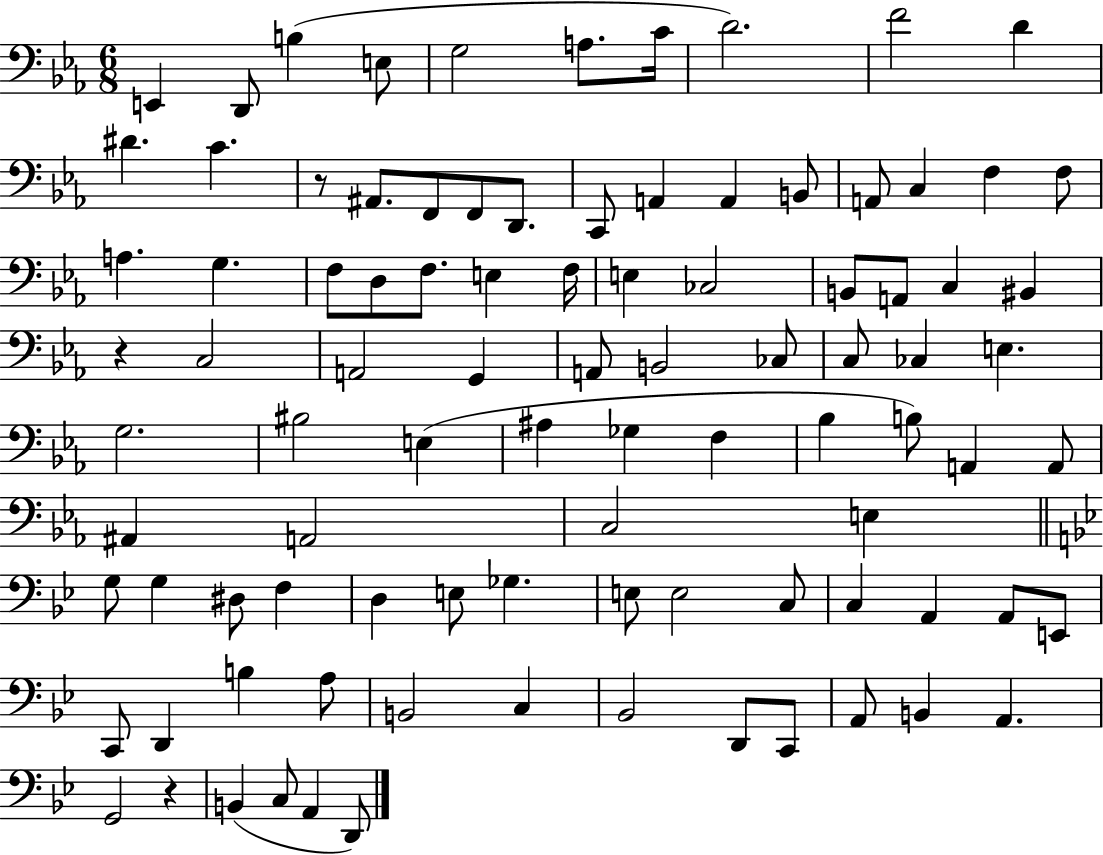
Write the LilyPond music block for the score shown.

{
  \clef bass
  \numericTimeSignature
  \time 6/8
  \key ees \major
  e,4 d,8 b4( e8 | g2 a8. c'16 | d'2.) | f'2 d'4 | \break dis'4. c'4. | r8 ais,8. f,8 f,8 d,8. | c,8 a,4 a,4 b,8 | a,8 c4 f4 f8 | \break a4. g4. | f8 d8 f8. e4 f16 | e4 ces2 | b,8 a,8 c4 bis,4 | \break r4 c2 | a,2 g,4 | a,8 b,2 ces8 | c8 ces4 e4. | \break g2. | bis2 e4( | ais4 ges4 f4 | bes4 b8) a,4 a,8 | \break ais,4 a,2 | c2 e4 | \bar "||" \break \key g \minor g8 g4 dis8 f4 | d4 e8 ges4. | e8 e2 c8 | c4 a,4 a,8 e,8 | \break c,8 d,4 b4 a8 | b,2 c4 | bes,2 d,8 c,8 | a,8 b,4 a,4. | \break g,2 r4 | b,4( c8 a,4 d,8) | \bar "|."
}